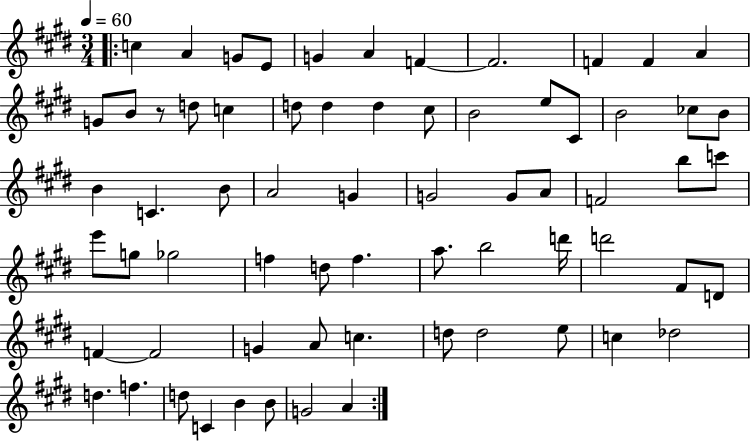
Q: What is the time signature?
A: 3/4